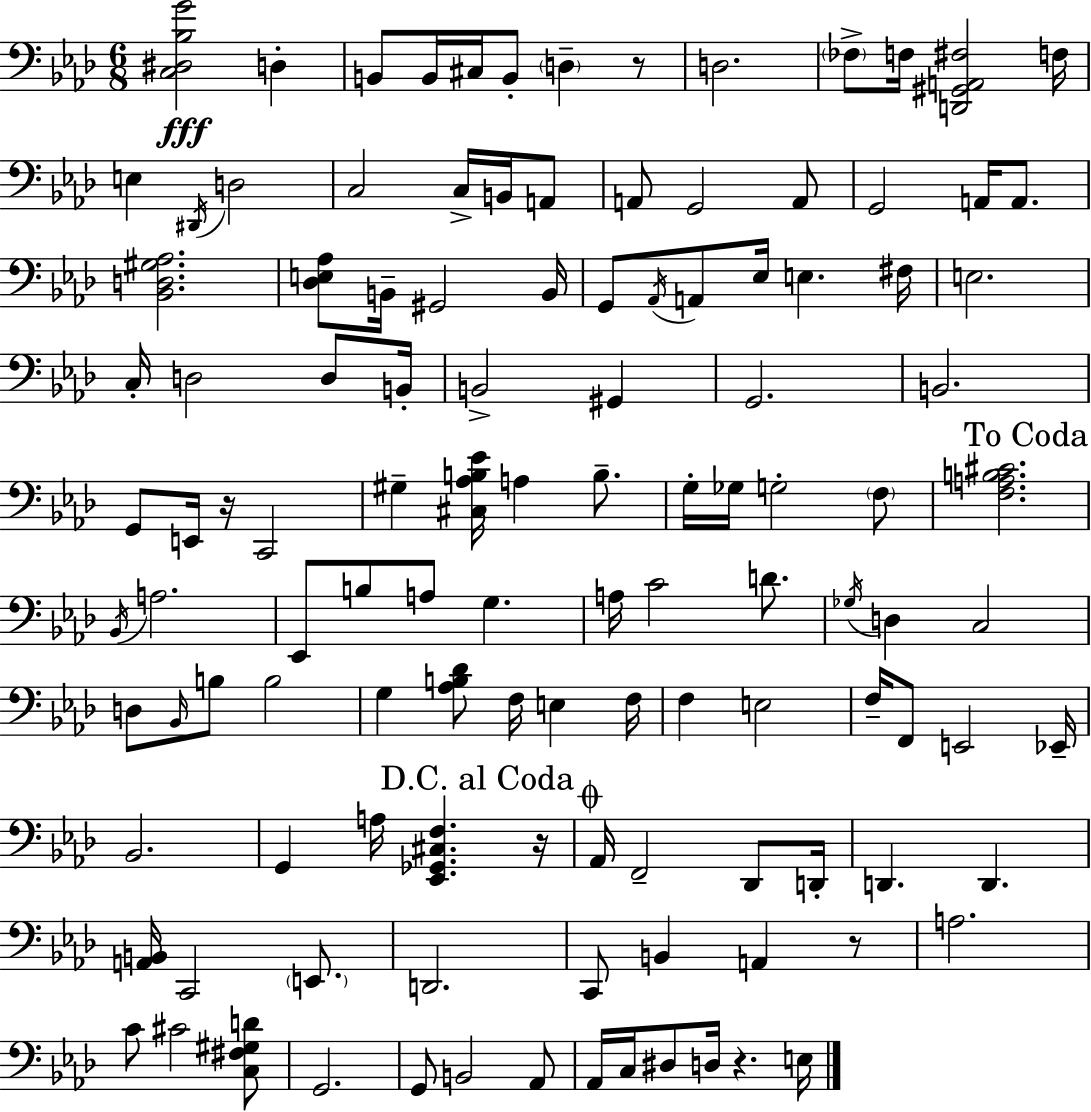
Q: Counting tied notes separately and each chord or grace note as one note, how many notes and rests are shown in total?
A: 119